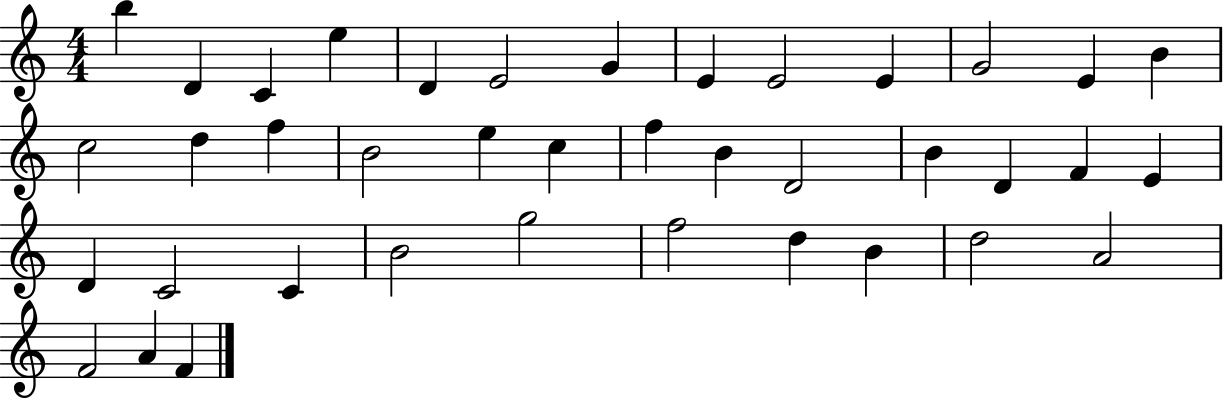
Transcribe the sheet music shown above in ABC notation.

X:1
T:
M:4/4
L:1/8
K:C
b2 D2 C2 e2 | D2 E4 G2 | E2 E4 E2 | G4 E2 B2 |
c4 d2 f2 | B4 e2 c2 | f2 B2 D4 | B2 D2 F2 E2 |
D2 C4 C2 | B4 g4 | f4 d2 B2 | d4 A4 |
F4 A2 F2 |]